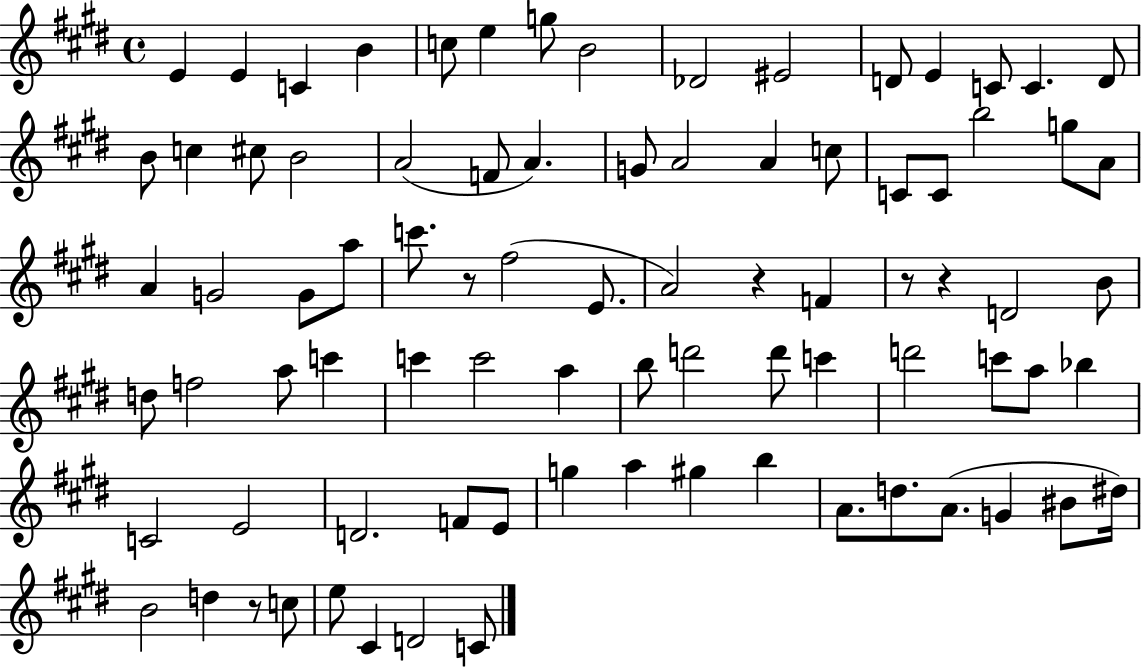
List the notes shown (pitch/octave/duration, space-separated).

E4/q E4/q C4/q B4/q C5/e E5/q G5/e B4/h Db4/h E#4/h D4/e E4/q C4/e C4/q. D4/e B4/e C5/q C#5/e B4/h A4/h F4/e A4/q. G4/e A4/h A4/q C5/e C4/e C4/e B5/h G5/e A4/e A4/q G4/h G4/e A5/e C6/e. R/e F#5/h E4/e. A4/h R/q F4/q R/e R/q D4/h B4/e D5/e F5/h A5/e C6/q C6/q C6/h A5/q B5/e D6/h D6/e C6/q D6/h C6/e A5/e Bb5/q C4/h E4/h D4/h. F4/e E4/e G5/q A5/q G#5/q B5/q A4/e. D5/e. A4/e. G4/q B#4/e D#5/s B4/h D5/q R/e C5/e E5/e C#4/q D4/h C4/e